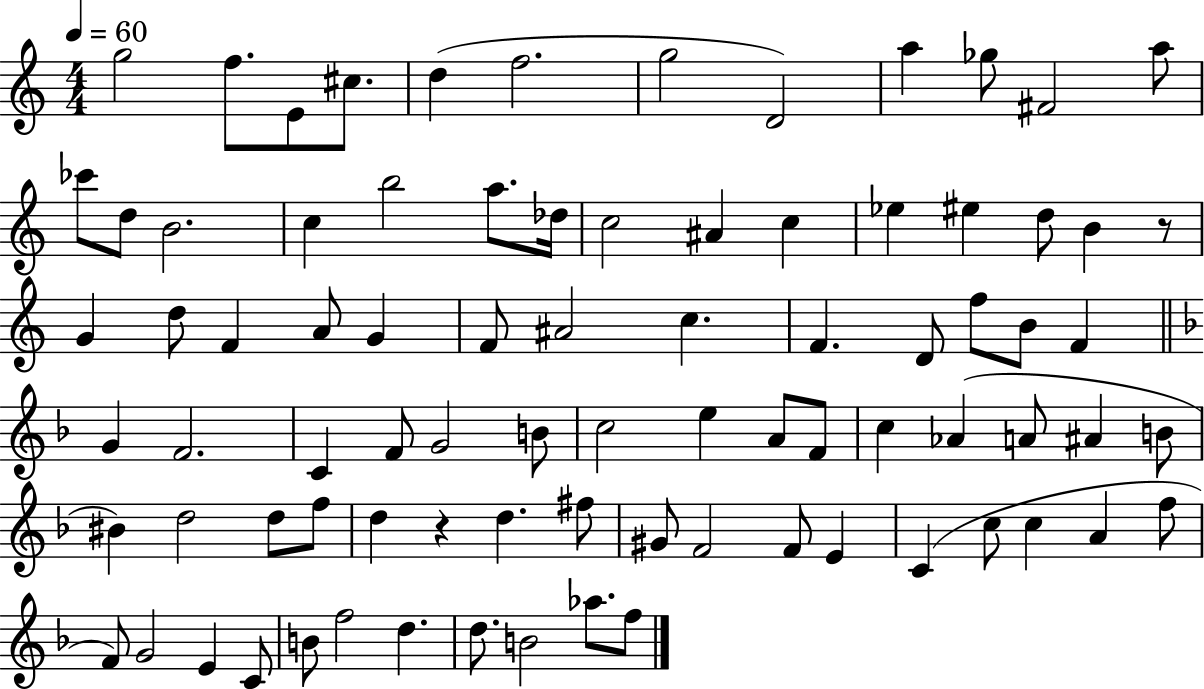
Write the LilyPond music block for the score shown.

{
  \clef treble
  \numericTimeSignature
  \time 4/4
  \key c \major
  \tempo 4 = 60
  g''2 f''8. e'8 cis''8. | d''4( f''2. | g''2 d'2) | a''4 ges''8 fis'2 a''8 | \break ces'''8 d''8 b'2. | c''4 b''2 a''8. des''16 | c''2 ais'4 c''4 | ees''4 eis''4 d''8 b'4 r8 | \break g'4 d''8 f'4 a'8 g'4 | f'8 ais'2 c''4. | f'4. d'8 f''8 b'8 f'4 | \bar "||" \break \key d \minor g'4 f'2. | c'4 f'8 g'2 b'8 | c''2 e''4 a'8 f'8 | c''4 aes'4( a'8 ais'4 b'8 | \break bis'4) d''2 d''8 f''8 | d''4 r4 d''4. fis''8 | gis'8 f'2 f'8 e'4 | c'4( c''8 c''4 a'4 f''8 | \break f'8) g'2 e'4 c'8 | b'8 f''2 d''4. | d''8. b'2 aes''8. f''8 | \bar "|."
}